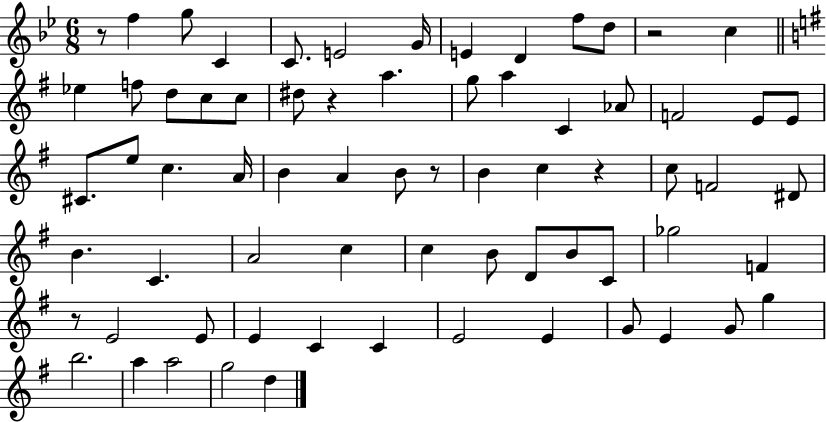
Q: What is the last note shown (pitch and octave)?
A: D5